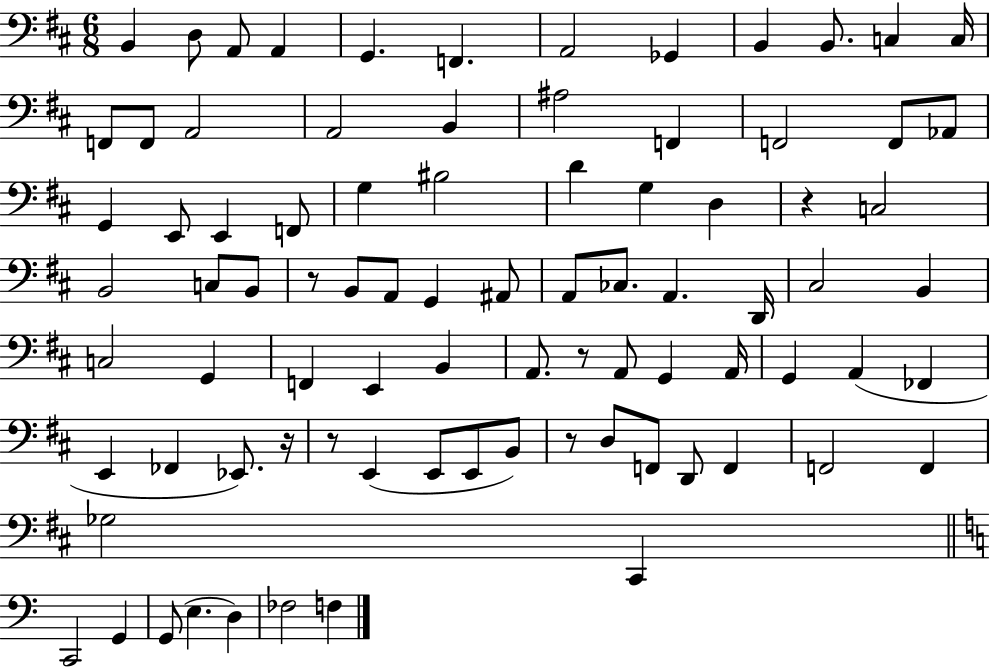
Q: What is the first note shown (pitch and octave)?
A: B2